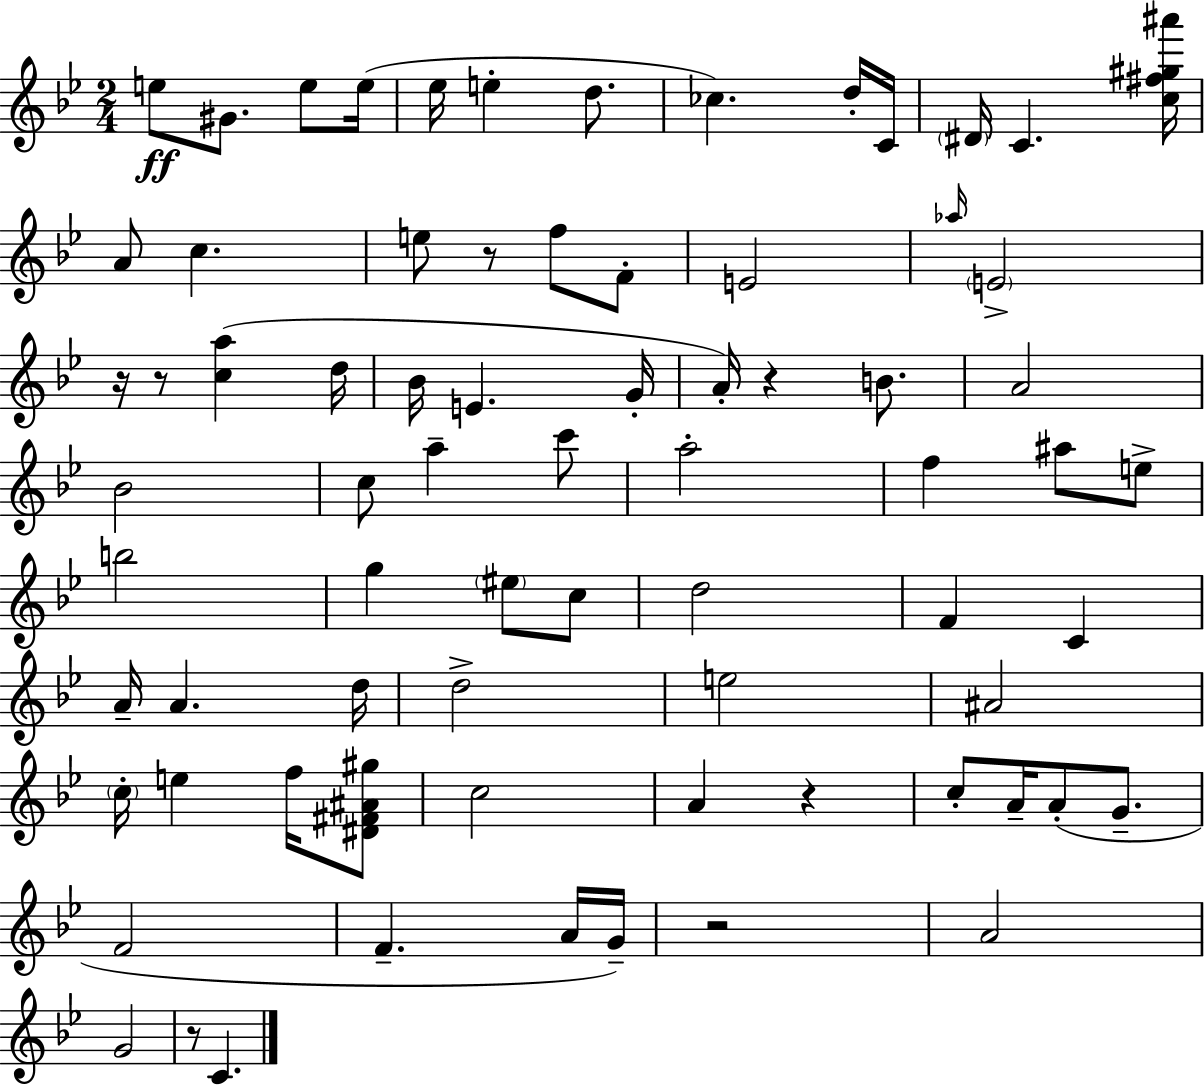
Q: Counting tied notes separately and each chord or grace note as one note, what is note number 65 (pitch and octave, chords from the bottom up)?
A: A4